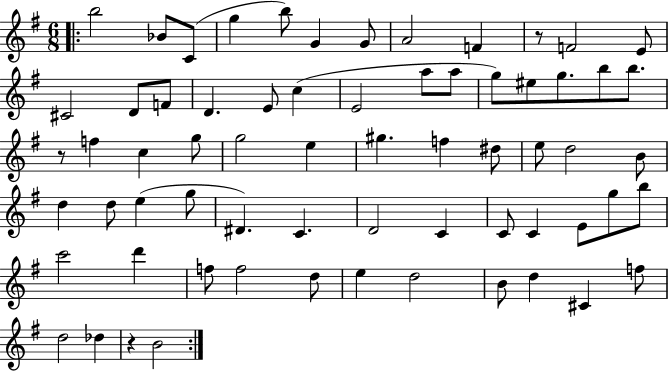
B5/h Bb4/e C4/e G5/q B5/e G4/q G4/e A4/h F4/q R/e F4/h E4/e C#4/h D4/e F4/e D4/q. E4/e C5/q E4/h A5/e A5/e G5/e E#5/e G5/e. B5/e B5/e. R/e F5/q C5/q G5/e G5/h E5/q G#5/q. F5/q D#5/e E5/e D5/h B4/e D5/q D5/e E5/q G5/e D#4/q. C4/q. D4/h C4/q C4/e C4/q E4/e G5/e B5/e C6/h D6/q F5/e F5/h D5/e E5/q D5/h B4/e D5/q C#4/q F5/e D5/h Db5/q R/q B4/h